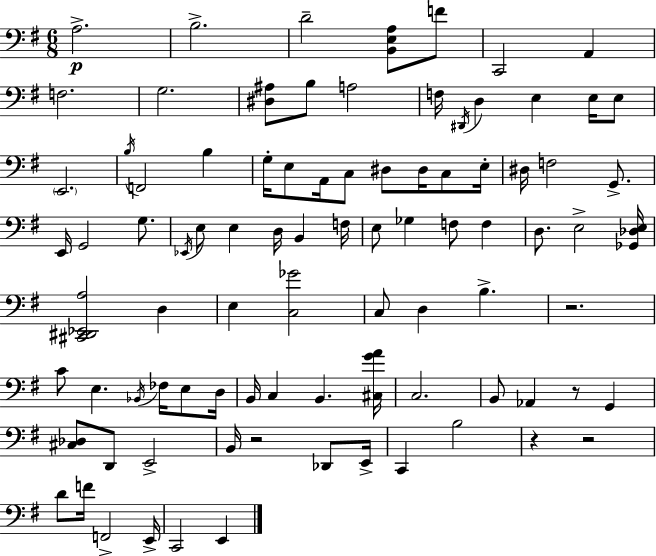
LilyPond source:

{
  \clef bass
  \numericTimeSignature
  \time 6/8
  \key g \major
  a2.->\p | b2.-> | d'2-- <b, e a>8 f'8 | c,2 a,4 | \break f2. | g2. | <dis ais>8 b8 a2 | f16 \acciaccatura { dis,16 } d4 e4 e16 e8 | \break \parenthesize e,2. | \acciaccatura { b16 } f,2 b4 | g16-. e8 a,16 c8 dis8 dis16 c8 e16-. | dis16 f2 g,8.-> | \break e,16 g,2 g8. | \acciaccatura { ees,16 } e8 e4 d16 b,4 f16 | e8 ges4 f8 f4 | d8. e2-> <ges, des e>16 | \break <cis, dis, ees, a>2 d4 | e4 <c ges'>2 | c8 d4 b4.-> | r2. | \break c'8 e4. \acciaccatura { bes,16 } fes16 e8 d16 | b,16 c4 b,4. <cis g' a'>16 | c2. | b,8 aes,4 r8 g,4 | \break <cis des>8 d,8 e,2-> | b,16 r2 des,8 e,16-> | c,4 b2 | r4 r2 | \break d'8 f'16 f,2-> e,16-> | c,2 e,4 | \bar "|."
}